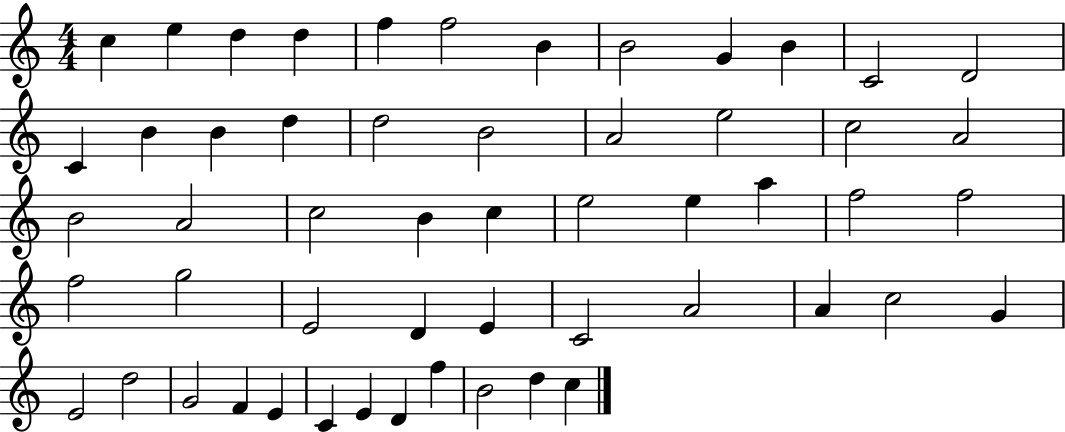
X:1
T:
M:4/4
L:1/8
K:C
c2 e2 d2 d2 | f2 f4 B2 | B4 G2 B2 | C4 D4 |
C2 B2 B2 d2 | d4 B4 | A4 e4 | c4 A4 |
B4 A4 | c4 B2 c2 | e4 e2 a2 | f4 f4 |
f4 g4 | E4 D2 E2 | C4 A4 | A2 c4 G2 |
E4 d4 | G4 F2 E2 | C2 E2 D2 f2 | B4 d2 c2 |]